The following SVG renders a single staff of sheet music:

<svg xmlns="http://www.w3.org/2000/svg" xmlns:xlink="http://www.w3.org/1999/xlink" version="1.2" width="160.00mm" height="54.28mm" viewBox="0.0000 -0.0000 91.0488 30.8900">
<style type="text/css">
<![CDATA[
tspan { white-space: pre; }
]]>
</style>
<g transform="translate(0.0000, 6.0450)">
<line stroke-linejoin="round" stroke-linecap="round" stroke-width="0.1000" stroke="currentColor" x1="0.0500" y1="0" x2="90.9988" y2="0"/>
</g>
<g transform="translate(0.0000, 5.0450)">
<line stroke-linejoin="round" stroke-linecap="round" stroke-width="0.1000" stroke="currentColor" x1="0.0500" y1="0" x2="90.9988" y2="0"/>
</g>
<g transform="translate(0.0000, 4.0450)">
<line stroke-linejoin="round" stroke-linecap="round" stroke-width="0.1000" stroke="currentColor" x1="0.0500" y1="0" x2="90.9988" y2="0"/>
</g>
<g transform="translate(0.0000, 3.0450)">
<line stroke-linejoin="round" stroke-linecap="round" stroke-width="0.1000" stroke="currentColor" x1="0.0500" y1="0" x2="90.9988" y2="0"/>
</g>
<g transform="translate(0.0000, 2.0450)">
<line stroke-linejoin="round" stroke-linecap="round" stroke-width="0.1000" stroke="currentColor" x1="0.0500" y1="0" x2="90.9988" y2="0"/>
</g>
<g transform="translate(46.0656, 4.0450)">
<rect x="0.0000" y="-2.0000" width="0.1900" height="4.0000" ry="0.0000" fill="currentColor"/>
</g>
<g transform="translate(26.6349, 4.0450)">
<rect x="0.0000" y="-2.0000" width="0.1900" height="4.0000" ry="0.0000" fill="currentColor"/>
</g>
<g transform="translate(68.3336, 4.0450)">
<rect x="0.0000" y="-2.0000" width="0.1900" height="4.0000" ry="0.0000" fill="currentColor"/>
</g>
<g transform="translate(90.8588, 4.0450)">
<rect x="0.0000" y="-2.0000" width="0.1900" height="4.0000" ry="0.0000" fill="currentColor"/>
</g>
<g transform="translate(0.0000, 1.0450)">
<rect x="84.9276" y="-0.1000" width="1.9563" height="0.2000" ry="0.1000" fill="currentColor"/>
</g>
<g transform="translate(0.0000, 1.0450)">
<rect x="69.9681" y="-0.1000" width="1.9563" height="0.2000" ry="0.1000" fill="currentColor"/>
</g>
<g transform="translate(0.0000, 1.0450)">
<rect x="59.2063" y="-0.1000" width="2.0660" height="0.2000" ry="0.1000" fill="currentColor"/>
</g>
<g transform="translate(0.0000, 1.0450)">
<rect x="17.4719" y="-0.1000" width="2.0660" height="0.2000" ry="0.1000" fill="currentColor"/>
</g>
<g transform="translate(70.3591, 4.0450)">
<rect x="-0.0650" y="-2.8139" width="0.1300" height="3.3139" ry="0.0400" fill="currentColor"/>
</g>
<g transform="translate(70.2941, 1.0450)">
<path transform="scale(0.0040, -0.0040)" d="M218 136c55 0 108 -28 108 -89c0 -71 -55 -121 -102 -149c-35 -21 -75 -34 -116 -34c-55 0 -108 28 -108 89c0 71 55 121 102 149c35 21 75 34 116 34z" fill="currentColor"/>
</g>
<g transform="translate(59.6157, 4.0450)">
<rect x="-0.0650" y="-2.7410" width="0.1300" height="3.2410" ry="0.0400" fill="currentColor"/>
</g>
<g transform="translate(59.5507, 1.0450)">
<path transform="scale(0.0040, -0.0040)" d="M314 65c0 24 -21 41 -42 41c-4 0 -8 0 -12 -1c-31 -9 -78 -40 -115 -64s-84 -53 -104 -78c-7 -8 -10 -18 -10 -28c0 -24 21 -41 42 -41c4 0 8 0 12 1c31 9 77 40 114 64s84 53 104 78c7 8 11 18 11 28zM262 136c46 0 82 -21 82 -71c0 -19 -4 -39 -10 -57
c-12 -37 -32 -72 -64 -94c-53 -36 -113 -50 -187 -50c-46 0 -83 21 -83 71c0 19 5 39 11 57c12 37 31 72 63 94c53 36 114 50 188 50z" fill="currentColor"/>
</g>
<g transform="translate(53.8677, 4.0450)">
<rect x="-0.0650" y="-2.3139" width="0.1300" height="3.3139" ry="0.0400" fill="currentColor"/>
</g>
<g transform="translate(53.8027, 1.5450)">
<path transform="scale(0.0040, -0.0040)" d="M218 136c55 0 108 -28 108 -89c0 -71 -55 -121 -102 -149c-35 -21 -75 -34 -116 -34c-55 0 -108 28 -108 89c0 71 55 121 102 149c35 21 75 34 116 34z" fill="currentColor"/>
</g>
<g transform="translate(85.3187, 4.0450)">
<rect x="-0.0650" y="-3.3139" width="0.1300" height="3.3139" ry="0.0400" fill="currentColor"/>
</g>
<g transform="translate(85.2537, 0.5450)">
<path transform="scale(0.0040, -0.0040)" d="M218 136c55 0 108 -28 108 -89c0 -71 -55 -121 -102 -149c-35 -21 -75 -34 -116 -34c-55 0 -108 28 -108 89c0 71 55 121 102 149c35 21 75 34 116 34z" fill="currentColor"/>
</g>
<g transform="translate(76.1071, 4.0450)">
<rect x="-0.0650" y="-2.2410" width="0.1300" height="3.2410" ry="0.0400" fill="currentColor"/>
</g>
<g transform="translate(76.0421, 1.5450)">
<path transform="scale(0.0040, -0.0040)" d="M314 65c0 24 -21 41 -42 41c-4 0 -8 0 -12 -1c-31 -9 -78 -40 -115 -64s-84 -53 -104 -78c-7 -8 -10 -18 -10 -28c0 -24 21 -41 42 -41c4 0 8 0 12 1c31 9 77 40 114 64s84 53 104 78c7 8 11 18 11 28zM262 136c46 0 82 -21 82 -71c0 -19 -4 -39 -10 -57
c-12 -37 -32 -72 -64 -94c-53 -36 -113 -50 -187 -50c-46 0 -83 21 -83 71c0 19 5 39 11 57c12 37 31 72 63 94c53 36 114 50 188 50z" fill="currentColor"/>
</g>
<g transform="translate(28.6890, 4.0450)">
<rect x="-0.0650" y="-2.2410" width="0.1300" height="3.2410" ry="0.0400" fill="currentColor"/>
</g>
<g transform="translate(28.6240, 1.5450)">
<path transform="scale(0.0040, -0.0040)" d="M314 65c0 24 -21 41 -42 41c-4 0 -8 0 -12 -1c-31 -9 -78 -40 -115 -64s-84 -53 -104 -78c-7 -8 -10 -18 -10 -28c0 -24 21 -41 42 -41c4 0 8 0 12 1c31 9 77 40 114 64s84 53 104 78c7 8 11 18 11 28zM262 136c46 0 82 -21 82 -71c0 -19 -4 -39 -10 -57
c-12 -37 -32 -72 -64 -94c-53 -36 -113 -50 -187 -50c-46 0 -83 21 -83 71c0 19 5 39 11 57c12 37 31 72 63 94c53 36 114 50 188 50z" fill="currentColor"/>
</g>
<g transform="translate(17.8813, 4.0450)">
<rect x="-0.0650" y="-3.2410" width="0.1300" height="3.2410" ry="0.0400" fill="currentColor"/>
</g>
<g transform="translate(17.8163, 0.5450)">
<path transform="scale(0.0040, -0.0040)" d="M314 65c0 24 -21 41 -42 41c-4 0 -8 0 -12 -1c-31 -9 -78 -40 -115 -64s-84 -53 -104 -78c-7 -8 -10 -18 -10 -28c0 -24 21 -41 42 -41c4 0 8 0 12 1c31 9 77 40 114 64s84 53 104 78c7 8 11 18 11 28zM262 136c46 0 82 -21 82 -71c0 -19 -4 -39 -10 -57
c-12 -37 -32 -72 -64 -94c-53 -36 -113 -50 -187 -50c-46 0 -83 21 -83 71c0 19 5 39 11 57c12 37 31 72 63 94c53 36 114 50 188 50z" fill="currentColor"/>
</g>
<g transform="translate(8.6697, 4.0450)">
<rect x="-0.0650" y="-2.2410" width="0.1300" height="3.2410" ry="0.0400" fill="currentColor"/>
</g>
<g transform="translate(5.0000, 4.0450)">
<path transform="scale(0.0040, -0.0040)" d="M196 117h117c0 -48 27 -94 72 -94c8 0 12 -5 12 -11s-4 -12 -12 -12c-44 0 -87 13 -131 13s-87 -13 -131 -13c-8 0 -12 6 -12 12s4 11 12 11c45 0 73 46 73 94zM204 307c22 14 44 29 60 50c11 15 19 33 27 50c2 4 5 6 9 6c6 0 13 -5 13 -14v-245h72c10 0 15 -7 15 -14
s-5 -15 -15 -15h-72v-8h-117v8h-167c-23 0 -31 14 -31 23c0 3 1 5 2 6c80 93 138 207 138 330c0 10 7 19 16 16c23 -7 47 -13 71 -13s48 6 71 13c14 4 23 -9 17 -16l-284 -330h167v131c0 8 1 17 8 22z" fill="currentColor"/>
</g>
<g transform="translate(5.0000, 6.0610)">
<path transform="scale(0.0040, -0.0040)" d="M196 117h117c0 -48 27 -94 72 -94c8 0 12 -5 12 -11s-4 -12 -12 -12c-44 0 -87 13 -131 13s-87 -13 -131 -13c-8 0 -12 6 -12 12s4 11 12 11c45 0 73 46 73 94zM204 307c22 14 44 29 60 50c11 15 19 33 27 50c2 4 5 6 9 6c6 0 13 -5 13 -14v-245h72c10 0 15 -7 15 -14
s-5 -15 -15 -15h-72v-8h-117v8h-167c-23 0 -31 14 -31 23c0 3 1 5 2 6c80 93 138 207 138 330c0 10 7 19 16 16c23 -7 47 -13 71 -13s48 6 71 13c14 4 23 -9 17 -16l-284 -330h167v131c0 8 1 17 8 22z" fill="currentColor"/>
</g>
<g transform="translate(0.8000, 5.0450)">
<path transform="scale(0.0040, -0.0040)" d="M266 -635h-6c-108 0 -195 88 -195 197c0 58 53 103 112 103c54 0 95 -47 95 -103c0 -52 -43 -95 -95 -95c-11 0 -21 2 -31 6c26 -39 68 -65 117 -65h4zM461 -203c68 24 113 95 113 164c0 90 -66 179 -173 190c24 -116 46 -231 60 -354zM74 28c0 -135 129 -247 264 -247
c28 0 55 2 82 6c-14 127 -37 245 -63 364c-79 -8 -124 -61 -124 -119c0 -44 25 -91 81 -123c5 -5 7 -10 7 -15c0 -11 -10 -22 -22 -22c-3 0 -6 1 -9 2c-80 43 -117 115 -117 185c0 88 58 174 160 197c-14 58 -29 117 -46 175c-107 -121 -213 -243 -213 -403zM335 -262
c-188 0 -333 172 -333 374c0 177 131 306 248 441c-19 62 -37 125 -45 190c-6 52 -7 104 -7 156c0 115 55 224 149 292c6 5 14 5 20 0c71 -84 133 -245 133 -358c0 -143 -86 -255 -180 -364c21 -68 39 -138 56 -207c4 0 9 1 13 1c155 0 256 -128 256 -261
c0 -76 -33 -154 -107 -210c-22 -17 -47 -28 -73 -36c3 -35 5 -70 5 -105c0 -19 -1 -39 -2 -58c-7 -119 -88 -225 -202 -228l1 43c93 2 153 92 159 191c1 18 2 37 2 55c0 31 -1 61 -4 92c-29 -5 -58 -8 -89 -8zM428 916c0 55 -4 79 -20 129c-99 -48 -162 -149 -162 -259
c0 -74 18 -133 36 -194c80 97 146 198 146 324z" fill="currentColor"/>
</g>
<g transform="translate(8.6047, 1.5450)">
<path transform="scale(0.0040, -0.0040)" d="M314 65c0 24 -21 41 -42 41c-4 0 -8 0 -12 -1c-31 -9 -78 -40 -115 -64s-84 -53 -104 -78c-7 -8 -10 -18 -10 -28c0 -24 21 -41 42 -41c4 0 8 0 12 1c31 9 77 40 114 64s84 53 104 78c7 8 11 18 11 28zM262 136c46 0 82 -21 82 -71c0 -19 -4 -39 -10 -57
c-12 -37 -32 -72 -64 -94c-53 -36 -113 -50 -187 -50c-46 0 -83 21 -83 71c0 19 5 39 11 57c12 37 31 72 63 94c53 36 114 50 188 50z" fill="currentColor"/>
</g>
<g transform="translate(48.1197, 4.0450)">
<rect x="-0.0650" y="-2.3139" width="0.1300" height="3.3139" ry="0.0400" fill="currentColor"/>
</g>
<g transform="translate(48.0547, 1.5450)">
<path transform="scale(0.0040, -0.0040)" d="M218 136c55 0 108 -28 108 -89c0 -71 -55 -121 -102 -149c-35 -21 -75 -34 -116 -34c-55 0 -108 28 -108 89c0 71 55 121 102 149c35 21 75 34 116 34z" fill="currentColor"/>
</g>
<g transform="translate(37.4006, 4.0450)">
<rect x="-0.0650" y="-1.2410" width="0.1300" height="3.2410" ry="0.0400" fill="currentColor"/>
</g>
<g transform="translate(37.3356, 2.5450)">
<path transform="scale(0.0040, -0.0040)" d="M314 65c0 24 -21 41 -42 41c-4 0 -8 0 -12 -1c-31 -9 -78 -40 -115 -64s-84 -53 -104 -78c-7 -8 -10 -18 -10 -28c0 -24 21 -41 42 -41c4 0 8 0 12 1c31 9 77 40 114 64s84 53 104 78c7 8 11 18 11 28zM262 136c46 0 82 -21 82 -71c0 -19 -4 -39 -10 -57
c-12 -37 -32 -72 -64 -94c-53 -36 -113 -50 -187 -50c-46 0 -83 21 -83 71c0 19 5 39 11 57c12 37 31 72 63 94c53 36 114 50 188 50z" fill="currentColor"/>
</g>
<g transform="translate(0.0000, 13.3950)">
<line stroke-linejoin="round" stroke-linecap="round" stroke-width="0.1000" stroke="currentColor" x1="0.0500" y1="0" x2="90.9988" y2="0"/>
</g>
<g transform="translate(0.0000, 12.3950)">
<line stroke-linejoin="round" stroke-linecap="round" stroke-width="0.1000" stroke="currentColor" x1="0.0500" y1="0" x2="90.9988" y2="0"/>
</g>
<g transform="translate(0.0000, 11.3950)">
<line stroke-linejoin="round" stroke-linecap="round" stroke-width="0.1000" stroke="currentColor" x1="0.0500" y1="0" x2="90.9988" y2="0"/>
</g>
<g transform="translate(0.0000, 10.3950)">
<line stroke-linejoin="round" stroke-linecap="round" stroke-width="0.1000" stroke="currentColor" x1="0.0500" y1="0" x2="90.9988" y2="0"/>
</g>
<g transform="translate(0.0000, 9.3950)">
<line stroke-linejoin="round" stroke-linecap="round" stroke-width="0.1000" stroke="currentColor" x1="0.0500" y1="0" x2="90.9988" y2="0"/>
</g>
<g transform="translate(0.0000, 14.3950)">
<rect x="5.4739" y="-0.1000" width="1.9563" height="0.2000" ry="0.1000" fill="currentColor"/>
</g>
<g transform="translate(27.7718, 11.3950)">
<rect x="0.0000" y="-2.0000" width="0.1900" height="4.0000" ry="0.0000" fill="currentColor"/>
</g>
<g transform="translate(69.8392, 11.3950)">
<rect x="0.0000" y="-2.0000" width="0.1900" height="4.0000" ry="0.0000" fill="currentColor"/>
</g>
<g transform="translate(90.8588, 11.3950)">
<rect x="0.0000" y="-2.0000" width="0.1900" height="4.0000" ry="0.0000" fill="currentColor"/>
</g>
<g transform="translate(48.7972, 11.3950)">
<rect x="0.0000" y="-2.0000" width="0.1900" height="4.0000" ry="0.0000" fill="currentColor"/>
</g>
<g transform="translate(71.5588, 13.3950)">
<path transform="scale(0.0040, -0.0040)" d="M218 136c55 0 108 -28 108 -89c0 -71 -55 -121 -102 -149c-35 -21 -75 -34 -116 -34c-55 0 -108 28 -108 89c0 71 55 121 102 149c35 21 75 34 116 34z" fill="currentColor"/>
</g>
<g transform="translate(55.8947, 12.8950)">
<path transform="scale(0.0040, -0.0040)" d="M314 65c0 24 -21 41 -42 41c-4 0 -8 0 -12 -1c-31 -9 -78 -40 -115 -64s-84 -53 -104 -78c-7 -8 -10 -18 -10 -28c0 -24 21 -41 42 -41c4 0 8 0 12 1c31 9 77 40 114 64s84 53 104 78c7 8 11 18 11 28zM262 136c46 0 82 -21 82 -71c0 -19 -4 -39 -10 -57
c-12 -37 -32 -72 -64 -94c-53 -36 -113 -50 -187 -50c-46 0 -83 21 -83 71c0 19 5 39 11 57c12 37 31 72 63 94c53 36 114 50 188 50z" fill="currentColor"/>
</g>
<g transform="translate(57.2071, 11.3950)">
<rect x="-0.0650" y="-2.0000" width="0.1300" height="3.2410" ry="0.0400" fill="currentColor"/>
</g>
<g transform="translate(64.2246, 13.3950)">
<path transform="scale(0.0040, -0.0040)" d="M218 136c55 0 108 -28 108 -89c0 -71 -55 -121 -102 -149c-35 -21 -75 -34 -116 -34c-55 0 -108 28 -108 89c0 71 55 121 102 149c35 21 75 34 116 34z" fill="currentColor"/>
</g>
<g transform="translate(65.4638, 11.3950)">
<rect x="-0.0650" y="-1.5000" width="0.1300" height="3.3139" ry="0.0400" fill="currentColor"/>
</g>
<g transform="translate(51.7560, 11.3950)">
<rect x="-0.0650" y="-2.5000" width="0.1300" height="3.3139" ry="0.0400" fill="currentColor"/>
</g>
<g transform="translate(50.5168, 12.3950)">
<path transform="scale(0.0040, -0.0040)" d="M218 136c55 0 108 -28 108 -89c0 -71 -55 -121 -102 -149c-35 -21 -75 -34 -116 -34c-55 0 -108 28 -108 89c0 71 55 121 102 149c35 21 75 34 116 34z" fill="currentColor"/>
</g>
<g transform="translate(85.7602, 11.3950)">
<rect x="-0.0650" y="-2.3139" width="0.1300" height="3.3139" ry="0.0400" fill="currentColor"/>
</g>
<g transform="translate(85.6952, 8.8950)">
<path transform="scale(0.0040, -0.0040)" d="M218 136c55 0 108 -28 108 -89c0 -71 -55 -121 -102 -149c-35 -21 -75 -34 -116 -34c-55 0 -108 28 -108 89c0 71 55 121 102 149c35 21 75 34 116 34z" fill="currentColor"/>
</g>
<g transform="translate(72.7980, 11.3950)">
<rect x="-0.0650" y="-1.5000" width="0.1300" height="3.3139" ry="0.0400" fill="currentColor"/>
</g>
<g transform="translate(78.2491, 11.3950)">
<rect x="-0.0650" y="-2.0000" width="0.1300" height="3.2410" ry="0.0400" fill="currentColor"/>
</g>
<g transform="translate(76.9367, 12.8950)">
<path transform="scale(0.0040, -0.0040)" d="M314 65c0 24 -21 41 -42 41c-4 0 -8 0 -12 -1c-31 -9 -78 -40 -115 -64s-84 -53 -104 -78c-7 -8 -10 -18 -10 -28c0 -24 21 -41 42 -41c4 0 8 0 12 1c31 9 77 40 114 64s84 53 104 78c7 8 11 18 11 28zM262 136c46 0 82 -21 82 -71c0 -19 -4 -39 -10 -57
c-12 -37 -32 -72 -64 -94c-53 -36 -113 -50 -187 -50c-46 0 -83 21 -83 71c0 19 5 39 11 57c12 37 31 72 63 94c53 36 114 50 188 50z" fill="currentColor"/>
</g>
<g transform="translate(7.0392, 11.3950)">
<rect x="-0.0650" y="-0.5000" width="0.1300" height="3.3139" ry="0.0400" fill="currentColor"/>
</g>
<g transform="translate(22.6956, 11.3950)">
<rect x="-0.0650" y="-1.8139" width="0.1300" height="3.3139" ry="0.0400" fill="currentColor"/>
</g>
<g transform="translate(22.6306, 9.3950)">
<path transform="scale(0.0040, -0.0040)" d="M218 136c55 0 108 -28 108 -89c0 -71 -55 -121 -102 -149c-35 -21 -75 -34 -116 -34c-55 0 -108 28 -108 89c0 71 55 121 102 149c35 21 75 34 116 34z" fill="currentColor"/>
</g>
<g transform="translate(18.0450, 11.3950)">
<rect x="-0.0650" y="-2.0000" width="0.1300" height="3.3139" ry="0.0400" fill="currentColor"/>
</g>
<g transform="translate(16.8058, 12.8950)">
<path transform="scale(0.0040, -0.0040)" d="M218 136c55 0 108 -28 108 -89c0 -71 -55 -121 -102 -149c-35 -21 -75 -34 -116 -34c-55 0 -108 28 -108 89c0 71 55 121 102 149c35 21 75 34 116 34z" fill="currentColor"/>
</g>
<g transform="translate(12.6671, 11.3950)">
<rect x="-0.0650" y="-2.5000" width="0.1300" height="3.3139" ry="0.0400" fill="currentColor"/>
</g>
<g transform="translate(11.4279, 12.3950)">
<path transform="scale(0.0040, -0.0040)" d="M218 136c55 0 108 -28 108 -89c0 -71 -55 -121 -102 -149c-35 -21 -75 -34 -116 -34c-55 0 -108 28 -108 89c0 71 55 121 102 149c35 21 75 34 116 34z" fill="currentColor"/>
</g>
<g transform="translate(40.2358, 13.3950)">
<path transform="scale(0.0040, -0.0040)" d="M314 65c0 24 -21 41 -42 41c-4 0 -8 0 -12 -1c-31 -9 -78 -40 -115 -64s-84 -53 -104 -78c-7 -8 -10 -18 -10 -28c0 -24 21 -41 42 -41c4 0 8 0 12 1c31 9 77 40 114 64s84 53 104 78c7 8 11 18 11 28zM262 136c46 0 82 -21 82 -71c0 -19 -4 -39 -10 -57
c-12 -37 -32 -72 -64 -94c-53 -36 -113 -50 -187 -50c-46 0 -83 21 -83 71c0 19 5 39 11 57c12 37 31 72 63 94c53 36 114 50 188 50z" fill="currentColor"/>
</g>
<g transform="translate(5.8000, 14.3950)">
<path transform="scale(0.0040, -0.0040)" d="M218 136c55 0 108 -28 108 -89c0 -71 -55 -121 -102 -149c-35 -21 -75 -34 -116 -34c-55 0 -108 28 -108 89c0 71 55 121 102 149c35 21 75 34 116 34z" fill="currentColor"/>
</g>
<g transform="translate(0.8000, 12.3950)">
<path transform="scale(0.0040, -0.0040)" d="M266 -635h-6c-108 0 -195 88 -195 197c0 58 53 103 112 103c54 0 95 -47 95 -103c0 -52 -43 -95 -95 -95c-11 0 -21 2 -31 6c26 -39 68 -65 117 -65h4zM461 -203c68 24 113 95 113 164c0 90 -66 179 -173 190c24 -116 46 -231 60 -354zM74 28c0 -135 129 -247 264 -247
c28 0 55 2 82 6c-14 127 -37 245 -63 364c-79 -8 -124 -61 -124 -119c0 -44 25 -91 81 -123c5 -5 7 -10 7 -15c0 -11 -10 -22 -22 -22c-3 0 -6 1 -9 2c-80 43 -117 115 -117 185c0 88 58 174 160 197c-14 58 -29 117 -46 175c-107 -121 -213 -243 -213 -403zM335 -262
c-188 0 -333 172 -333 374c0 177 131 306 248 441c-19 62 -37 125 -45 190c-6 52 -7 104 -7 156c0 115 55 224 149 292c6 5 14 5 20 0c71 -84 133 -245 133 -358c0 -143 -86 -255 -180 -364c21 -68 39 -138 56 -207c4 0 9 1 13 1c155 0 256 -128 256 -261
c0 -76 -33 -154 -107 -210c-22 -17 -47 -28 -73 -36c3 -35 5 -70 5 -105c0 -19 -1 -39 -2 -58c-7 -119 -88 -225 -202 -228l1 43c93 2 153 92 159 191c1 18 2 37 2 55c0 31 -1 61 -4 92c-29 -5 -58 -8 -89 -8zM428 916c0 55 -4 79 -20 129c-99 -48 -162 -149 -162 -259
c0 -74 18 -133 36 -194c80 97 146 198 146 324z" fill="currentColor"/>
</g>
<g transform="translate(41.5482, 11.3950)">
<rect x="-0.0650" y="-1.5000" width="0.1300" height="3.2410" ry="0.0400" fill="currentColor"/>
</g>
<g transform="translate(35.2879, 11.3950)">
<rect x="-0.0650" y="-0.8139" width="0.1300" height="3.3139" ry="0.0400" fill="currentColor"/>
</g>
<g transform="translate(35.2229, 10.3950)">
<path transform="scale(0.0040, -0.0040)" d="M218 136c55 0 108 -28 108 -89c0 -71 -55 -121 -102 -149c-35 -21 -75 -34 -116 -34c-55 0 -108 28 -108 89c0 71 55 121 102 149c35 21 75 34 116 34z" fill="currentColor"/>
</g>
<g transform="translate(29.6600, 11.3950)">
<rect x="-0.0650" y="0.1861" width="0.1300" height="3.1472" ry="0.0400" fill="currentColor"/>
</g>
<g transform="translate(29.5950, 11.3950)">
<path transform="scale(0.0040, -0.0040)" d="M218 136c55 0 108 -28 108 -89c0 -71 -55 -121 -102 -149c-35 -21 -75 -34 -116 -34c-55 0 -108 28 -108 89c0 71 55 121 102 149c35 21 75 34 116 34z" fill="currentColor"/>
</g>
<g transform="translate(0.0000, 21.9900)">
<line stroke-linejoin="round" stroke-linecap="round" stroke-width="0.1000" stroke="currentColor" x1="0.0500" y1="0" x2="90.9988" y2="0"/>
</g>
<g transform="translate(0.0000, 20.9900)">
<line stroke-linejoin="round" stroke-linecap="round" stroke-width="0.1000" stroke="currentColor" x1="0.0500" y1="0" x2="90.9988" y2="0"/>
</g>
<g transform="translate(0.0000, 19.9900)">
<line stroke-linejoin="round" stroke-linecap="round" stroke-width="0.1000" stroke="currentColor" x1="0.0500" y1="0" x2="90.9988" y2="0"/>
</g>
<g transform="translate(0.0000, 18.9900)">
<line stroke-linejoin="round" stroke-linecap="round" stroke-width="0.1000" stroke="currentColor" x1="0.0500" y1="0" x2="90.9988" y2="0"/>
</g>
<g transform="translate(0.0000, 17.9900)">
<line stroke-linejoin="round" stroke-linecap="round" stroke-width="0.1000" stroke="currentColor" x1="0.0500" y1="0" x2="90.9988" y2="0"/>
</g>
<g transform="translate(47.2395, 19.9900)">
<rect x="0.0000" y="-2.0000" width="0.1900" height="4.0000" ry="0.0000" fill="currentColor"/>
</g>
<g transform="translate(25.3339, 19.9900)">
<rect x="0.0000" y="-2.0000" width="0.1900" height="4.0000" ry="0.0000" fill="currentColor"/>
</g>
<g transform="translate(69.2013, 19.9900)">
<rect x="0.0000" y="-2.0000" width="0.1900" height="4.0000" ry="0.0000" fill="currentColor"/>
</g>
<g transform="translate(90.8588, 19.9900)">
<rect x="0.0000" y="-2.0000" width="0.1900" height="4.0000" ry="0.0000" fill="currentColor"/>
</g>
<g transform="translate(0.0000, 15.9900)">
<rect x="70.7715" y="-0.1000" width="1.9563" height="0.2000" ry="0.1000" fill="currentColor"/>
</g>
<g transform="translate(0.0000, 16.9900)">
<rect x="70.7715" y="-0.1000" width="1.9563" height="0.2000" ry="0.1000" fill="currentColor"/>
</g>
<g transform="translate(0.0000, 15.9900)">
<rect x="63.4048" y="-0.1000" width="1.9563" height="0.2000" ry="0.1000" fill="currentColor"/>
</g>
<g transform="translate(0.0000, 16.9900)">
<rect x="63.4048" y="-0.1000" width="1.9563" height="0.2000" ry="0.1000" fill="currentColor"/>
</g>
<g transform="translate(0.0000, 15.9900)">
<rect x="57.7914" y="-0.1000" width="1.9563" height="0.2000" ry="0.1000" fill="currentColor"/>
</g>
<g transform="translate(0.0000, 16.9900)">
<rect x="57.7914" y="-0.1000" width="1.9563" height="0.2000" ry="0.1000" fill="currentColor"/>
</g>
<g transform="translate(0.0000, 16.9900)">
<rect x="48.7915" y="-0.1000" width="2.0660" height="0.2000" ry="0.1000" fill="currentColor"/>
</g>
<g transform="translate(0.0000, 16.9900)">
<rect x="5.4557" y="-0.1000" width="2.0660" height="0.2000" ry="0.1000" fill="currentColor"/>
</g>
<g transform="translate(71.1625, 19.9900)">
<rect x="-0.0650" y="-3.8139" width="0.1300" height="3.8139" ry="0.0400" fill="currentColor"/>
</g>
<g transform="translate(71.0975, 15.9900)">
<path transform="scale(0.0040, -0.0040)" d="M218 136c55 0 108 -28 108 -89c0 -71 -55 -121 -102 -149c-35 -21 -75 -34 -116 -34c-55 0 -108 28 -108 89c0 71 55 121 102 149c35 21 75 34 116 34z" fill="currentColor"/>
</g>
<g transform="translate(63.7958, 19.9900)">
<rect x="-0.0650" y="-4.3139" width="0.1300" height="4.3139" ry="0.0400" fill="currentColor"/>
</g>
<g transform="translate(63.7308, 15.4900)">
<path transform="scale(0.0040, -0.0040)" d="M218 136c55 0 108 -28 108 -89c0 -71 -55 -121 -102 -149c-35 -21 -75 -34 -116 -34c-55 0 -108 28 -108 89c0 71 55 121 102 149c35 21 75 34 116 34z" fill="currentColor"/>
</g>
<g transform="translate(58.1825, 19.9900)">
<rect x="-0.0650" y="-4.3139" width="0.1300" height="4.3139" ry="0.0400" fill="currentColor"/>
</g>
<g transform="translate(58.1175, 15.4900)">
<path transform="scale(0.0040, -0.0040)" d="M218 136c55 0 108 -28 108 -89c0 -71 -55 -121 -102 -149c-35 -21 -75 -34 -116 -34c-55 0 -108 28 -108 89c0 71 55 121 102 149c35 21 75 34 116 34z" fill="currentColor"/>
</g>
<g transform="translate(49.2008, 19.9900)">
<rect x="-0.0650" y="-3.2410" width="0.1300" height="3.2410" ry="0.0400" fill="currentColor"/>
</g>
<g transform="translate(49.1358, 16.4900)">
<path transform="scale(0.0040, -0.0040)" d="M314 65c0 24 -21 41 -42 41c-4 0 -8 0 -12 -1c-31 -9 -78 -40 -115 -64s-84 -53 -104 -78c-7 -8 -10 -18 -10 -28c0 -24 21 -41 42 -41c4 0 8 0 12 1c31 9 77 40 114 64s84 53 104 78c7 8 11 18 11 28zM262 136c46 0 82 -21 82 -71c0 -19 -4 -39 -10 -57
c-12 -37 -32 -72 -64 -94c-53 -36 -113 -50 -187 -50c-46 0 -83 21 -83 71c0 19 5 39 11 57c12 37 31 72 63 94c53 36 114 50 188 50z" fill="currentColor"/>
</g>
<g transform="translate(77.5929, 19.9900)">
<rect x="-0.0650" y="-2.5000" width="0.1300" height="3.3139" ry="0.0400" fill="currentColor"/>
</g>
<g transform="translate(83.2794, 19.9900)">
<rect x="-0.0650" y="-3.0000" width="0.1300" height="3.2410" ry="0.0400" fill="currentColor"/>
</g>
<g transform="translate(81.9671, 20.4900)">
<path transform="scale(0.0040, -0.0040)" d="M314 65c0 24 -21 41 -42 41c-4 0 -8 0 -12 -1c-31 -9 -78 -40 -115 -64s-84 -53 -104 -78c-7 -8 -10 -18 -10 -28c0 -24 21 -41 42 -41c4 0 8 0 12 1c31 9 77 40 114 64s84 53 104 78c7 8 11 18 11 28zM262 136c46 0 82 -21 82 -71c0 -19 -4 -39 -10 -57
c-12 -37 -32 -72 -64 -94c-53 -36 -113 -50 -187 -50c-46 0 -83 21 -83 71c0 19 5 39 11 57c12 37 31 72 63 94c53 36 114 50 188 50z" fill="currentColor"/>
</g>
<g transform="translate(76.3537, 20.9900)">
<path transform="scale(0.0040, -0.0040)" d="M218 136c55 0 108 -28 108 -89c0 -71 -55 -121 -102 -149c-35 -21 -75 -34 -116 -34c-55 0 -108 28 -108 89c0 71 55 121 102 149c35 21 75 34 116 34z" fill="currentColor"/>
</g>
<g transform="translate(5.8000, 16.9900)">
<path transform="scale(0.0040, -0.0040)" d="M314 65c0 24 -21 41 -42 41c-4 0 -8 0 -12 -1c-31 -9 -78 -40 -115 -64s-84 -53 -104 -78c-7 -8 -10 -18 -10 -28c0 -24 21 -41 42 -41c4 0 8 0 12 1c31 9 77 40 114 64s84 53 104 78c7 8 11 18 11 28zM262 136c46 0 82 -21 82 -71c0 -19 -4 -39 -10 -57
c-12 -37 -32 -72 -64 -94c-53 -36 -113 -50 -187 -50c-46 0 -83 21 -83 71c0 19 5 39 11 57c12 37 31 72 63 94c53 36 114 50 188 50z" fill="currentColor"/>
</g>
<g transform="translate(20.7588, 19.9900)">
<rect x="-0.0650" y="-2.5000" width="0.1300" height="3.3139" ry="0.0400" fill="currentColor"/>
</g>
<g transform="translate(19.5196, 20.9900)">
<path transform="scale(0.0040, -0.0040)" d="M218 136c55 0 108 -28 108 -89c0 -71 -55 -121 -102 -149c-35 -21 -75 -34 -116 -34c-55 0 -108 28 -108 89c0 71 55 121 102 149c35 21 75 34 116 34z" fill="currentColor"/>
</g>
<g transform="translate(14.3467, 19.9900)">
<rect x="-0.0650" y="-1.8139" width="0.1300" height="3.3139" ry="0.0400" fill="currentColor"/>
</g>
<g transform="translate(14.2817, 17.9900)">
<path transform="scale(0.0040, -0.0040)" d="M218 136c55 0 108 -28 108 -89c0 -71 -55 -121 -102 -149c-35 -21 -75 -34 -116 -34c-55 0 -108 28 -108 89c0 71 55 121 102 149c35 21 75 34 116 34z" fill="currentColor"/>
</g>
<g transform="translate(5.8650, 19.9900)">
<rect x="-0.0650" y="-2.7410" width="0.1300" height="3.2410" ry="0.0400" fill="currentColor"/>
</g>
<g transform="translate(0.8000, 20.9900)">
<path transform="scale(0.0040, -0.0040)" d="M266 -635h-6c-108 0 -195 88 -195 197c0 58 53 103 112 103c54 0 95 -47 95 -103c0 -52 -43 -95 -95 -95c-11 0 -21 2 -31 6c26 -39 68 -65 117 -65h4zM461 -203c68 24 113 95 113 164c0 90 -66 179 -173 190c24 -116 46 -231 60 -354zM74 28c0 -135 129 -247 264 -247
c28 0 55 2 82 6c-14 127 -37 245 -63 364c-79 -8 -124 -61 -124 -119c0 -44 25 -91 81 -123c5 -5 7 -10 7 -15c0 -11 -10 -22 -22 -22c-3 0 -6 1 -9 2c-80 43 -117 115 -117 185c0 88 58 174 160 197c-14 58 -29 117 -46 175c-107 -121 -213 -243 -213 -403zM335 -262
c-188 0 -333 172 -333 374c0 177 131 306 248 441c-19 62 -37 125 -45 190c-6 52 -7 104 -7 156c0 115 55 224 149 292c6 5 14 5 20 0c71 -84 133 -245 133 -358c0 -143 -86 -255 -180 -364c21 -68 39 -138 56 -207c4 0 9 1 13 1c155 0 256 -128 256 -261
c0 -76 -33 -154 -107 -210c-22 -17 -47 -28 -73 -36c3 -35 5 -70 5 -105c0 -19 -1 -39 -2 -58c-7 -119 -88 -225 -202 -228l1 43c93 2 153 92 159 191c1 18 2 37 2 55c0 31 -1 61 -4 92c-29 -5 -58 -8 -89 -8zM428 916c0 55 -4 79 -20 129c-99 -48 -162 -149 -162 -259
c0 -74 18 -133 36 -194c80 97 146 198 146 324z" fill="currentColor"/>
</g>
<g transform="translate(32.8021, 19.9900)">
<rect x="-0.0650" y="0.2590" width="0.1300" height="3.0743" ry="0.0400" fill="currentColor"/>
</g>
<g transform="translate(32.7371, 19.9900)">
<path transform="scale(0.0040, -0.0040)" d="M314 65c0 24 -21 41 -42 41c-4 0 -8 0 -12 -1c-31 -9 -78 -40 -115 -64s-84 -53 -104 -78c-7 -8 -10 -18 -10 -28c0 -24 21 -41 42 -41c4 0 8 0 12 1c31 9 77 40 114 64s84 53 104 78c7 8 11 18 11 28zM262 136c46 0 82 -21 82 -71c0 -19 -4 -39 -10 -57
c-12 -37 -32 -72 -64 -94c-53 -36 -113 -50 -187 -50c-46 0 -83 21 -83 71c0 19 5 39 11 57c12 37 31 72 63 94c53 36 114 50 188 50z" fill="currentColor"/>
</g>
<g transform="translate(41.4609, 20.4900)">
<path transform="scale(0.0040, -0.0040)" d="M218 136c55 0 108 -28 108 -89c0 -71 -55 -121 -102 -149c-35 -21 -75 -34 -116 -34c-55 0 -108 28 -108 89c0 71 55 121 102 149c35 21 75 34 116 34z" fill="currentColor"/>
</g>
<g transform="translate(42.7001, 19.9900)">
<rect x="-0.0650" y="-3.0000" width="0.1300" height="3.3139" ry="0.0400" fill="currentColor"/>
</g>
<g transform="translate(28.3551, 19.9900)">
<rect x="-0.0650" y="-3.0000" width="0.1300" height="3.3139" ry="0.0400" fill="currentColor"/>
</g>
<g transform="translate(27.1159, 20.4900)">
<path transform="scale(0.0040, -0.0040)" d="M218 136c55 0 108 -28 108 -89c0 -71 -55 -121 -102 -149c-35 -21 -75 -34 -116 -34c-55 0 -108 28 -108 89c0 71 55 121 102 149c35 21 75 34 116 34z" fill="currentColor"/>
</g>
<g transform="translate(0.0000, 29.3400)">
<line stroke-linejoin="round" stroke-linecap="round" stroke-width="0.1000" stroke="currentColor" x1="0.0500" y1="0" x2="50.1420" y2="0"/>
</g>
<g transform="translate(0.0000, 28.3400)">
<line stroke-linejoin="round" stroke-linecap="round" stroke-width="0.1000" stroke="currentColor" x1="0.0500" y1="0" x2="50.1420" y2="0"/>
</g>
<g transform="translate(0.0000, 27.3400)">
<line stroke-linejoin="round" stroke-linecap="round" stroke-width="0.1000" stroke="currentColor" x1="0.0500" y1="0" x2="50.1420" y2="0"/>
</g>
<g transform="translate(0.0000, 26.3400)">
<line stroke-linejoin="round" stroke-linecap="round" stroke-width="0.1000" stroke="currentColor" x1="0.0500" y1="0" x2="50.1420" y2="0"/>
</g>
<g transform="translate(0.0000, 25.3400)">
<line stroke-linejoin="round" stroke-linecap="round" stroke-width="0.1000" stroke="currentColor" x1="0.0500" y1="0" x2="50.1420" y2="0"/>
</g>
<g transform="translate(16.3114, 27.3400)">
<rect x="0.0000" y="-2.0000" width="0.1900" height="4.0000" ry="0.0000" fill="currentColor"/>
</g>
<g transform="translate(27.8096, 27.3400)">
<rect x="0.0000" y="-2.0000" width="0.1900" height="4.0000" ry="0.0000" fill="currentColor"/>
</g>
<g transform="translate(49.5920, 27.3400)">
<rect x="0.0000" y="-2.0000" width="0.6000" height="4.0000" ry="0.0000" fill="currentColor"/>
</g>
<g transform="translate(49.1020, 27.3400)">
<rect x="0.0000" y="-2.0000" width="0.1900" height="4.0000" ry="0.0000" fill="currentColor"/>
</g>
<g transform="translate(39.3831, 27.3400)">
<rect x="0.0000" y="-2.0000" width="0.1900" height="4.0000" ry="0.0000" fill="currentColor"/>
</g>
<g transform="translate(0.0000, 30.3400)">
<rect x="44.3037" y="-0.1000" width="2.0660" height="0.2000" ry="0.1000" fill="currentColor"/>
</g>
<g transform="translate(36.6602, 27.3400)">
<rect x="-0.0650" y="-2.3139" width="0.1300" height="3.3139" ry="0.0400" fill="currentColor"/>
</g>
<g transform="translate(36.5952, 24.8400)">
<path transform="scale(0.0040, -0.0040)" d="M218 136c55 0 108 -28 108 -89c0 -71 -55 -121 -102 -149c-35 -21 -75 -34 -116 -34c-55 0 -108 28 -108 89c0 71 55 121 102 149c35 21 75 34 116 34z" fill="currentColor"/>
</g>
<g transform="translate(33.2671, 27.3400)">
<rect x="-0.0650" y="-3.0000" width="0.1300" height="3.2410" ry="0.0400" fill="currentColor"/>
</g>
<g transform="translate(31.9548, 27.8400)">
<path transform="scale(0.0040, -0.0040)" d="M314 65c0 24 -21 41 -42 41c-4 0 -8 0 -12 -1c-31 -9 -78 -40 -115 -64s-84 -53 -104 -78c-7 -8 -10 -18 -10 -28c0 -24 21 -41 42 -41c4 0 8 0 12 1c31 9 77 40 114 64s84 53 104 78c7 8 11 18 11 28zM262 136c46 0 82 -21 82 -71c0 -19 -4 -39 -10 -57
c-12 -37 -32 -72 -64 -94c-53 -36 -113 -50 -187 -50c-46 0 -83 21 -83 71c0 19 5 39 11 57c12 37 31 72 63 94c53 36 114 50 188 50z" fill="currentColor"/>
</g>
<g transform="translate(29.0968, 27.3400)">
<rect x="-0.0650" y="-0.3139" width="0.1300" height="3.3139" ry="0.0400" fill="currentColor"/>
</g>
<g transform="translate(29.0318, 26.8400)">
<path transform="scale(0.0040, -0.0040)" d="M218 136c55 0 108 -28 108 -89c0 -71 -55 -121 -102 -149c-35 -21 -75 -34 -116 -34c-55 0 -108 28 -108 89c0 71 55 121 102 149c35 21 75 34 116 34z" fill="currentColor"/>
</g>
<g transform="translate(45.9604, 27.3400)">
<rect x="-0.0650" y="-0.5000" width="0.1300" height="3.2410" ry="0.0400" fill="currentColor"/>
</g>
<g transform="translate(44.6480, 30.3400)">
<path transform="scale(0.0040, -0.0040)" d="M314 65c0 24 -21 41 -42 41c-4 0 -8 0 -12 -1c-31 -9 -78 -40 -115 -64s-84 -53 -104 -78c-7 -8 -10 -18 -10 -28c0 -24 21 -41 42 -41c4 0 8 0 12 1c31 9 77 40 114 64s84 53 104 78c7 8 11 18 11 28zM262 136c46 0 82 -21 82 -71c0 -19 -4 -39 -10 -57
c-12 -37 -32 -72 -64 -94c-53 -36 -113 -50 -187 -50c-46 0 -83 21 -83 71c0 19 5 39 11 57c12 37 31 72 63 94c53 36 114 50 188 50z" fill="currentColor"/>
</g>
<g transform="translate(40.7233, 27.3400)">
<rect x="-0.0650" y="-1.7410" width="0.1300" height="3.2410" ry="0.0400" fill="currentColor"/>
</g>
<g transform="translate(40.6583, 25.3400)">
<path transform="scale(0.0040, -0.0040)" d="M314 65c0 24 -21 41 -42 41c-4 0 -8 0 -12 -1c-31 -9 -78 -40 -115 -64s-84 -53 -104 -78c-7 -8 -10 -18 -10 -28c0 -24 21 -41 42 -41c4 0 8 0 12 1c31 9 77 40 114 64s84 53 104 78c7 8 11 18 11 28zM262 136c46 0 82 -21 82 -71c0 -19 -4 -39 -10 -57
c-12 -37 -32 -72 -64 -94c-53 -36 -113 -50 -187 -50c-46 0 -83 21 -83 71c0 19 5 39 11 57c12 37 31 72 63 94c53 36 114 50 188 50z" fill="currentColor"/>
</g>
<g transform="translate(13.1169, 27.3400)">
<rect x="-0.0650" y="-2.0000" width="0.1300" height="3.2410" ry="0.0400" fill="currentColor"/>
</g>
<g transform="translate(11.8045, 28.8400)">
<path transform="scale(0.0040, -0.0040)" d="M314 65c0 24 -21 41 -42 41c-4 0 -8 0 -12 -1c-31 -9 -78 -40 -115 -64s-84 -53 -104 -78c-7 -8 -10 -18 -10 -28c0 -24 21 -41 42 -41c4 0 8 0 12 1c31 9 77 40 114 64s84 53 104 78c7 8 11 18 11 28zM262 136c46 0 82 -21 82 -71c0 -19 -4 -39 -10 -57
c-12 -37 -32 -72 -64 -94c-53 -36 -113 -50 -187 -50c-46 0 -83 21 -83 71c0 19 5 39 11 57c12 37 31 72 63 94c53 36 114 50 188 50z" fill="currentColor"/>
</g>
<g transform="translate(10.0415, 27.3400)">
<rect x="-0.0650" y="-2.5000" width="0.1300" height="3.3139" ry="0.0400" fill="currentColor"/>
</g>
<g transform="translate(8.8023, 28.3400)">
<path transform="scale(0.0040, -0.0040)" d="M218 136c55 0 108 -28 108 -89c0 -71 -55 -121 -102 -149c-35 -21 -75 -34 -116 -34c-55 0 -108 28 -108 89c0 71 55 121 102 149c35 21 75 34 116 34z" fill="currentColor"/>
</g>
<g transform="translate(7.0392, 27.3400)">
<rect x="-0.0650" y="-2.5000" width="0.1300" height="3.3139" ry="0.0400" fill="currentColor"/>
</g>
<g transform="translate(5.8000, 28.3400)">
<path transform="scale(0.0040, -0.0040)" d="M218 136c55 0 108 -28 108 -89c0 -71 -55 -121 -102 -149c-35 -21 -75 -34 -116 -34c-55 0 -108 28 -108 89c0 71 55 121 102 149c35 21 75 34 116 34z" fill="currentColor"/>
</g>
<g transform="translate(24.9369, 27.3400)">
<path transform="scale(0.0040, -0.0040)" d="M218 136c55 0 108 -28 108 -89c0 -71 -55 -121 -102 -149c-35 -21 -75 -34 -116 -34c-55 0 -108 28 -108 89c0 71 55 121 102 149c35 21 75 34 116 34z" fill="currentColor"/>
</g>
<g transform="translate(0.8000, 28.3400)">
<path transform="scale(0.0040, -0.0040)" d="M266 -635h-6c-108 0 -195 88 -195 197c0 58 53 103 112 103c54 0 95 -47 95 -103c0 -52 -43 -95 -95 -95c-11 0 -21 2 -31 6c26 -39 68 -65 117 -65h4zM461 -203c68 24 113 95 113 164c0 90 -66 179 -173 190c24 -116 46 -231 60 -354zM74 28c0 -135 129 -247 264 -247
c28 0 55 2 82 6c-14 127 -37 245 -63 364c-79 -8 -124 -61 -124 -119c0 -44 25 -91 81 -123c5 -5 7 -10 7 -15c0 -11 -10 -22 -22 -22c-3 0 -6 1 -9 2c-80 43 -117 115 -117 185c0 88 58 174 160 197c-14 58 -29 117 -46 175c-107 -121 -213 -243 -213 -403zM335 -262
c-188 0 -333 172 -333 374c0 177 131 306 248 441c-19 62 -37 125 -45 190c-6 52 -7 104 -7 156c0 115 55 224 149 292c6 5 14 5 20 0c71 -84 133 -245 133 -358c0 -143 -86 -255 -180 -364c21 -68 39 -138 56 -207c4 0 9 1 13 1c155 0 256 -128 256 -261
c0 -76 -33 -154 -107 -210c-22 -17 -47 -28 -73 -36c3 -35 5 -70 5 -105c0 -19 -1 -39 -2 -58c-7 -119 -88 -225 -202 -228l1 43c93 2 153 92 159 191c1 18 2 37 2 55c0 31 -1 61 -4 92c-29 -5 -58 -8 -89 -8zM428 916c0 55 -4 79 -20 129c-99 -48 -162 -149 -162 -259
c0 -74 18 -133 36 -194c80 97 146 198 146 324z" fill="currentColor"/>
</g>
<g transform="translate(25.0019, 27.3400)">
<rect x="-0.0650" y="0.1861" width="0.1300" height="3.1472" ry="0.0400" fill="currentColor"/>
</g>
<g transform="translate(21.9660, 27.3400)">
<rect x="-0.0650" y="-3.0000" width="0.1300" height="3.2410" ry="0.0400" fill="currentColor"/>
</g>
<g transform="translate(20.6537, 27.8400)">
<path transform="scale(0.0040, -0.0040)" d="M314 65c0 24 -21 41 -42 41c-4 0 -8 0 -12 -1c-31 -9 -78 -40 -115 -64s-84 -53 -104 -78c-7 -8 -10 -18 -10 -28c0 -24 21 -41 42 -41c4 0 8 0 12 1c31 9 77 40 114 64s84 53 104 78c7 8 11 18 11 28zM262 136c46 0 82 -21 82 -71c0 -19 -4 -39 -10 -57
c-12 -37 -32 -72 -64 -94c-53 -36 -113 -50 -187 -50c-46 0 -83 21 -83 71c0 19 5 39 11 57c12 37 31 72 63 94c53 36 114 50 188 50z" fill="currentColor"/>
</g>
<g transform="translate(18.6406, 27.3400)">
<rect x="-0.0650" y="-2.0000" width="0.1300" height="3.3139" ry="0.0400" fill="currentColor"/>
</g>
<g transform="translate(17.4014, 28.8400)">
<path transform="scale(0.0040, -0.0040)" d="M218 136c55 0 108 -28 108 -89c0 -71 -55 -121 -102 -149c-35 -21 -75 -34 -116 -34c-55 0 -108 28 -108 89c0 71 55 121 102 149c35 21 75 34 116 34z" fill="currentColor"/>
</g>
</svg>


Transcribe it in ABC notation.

X:1
T:
M:4/4
L:1/8
K:C
g4 b4 | g4 e4 | g2 g2 a4 | a2 g4 b2 |
C2 G2 F2 f2 | B2 d2 E4 | G2 F4 E2 | E2 F4 g2 |
a4 f2 G2 | A2 B4 A2 | b4 d'2 d'2 | c'2 G2 A4 |
G2 G2 F4 | F2 A4 B2 | c2 A4 g2 | f4 C4 |]